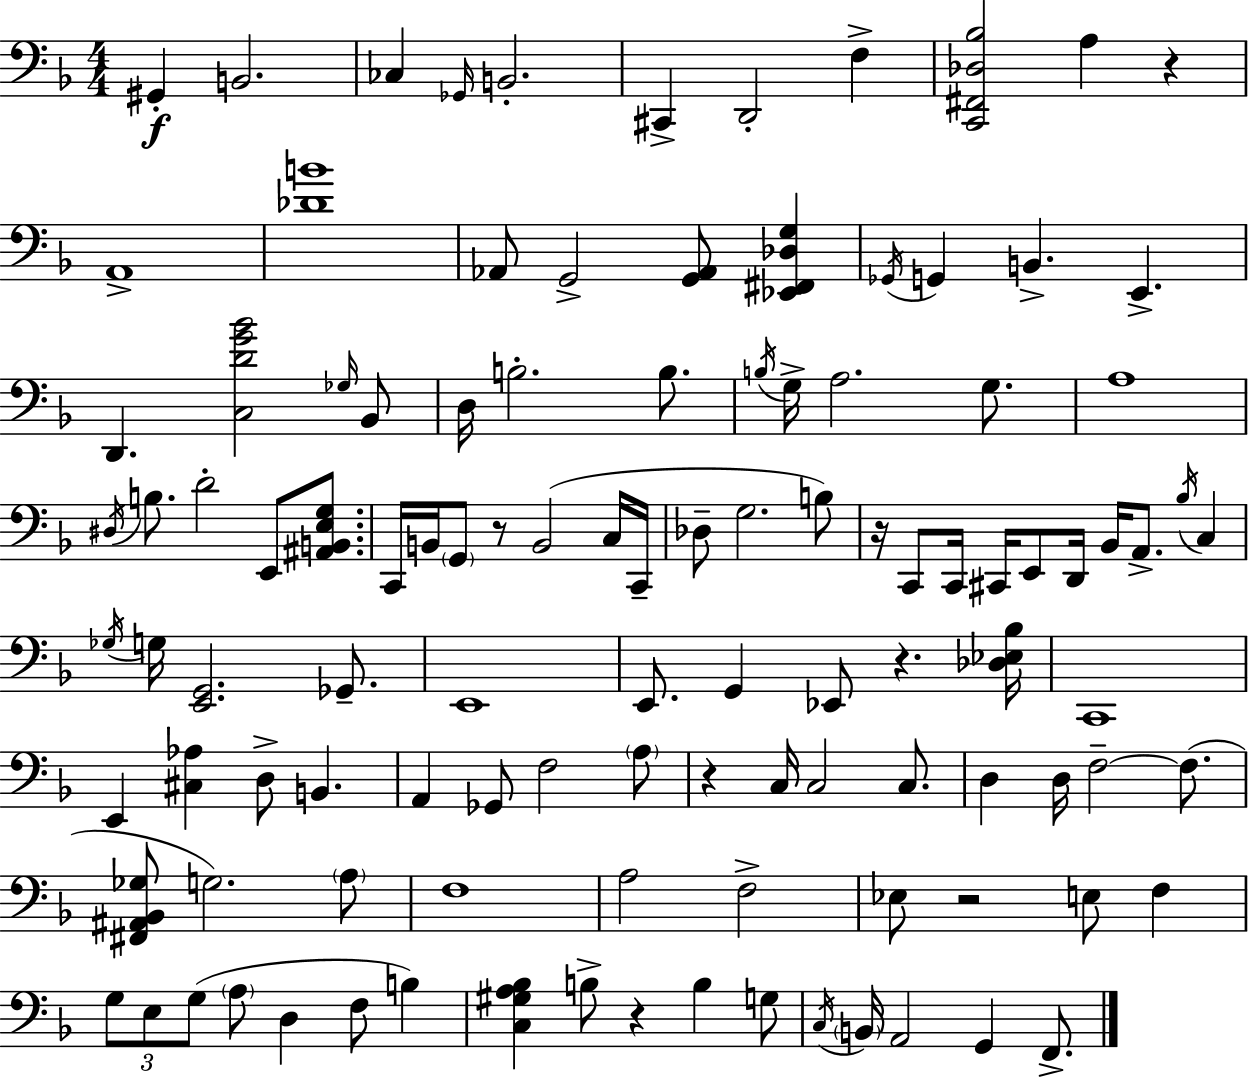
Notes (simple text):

G#2/q B2/h. Cb3/q {Gb2/s} B2/h. C#2/q D2/h F3/q [C2,F#2,Db3,Bb3]/h A3/q R/q A2/w [Db4,B4]/w Ab2/e G2/h [G2,Ab2]/e [Eb2,F#2,Db3,G3]/q {Gb2/s} G2/q B2/q. E2/q. D2/q. [C3,D4,G4,Bb4]/h {Gb3/s} Bb2/e D3/s B3/h. B3/e. {B3/s} G3/s A3/h. G3/e. A3/w {D#3/s} B3/e. D4/h E2/e [A#2,B2,E3,G3]/e. C2/s B2/s G2/e R/e B2/h C3/s C2/s Db3/e G3/h. B3/e R/s C2/e C2/s C#2/s E2/e D2/s Bb2/s A2/e. {Bb3/s} C3/q {Gb3/s} G3/s [E2,G2]/h. Gb2/e. E2/w E2/e. G2/q Eb2/e R/q. [Db3,Eb3,Bb3]/s C2/w E2/q [C#3,Ab3]/q D3/e B2/q. A2/q Gb2/e F3/h A3/e R/q C3/s C3/h C3/e. D3/q D3/s F3/h F3/e. [F#2,A#2,Bb2,Gb3]/e G3/h. A3/e F3/w A3/h F3/h Eb3/e R/h E3/e F3/q 3(G3/e E3/e G3/e) A3/e D3/q F3/e B3/q [C3,G#3,A3,Bb3]/q B3/e R/q B3/q G3/e {C3/s} B2/s A2/h G2/q F2/e.